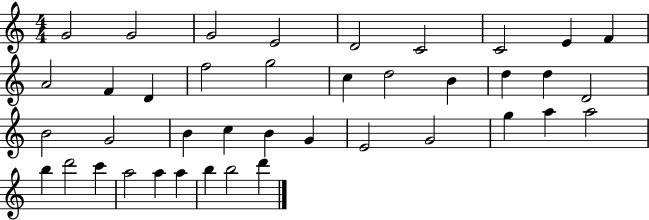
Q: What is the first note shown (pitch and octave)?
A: G4